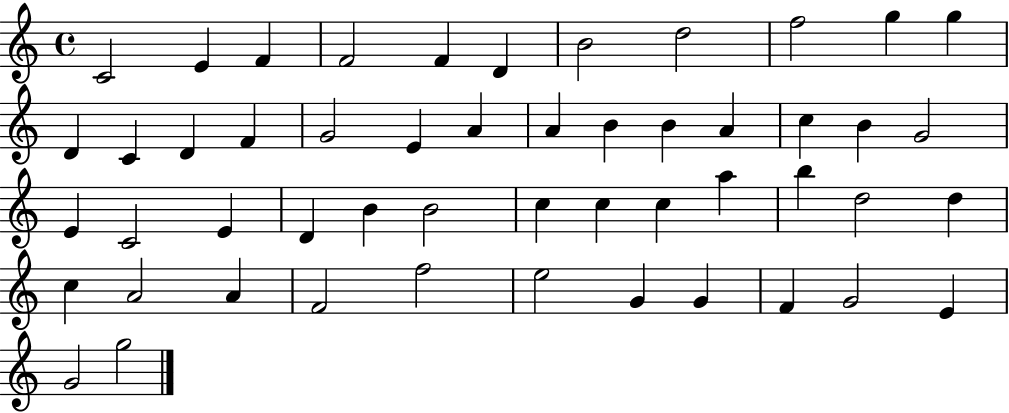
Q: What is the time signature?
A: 4/4